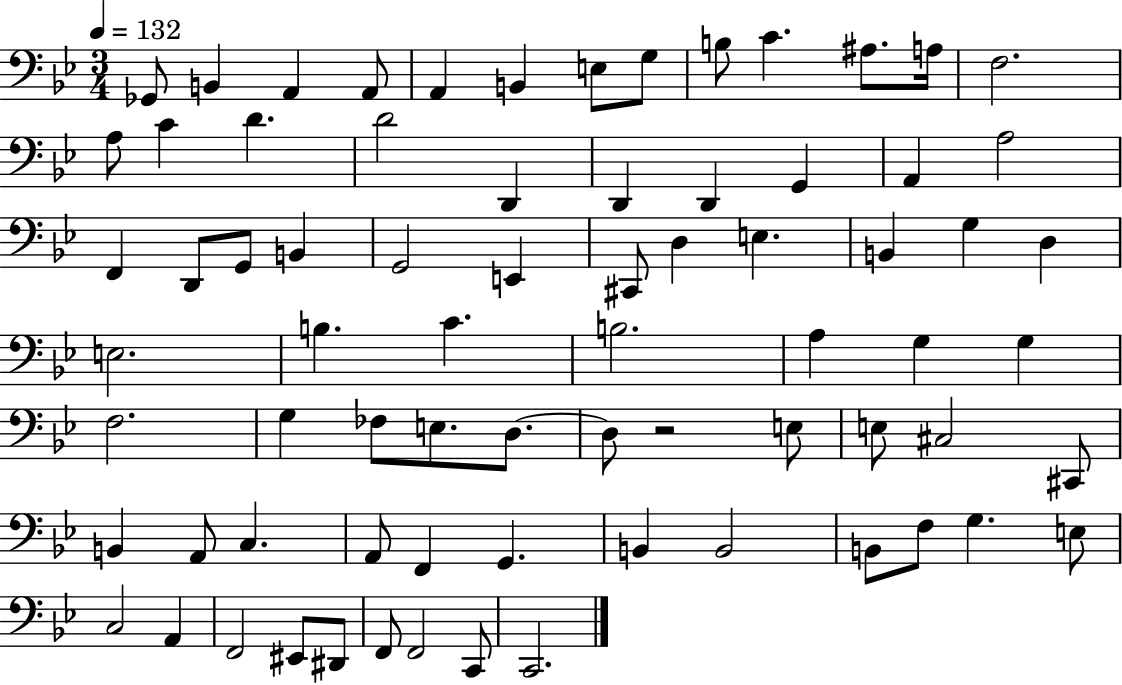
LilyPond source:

{
  \clef bass
  \numericTimeSignature
  \time 3/4
  \key bes \major
  \tempo 4 = 132
  ges,8 b,4 a,4 a,8 | a,4 b,4 e8 g8 | b8 c'4. ais8. a16 | f2. | \break a8 c'4 d'4. | d'2 d,4 | d,4 d,4 g,4 | a,4 a2 | \break f,4 d,8 g,8 b,4 | g,2 e,4 | cis,8 d4 e4. | b,4 g4 d4 | \break e2. | b4. c'4. | b2. | a4 g4 g4 | \break f2. | g4 fes8 e8. d8.~ | d8 r2 e8 | e8 cis2 cis,8 | \break b,4 a,8 c4. | a,8 f,4 g,4. | b,4 b,2 | b,8 f8 g4. e8 | \break c2 a,4 | f,2 eis,8 dis,8 | f,8 f,2 c,8 | c,2. | \break \bar "|."
}